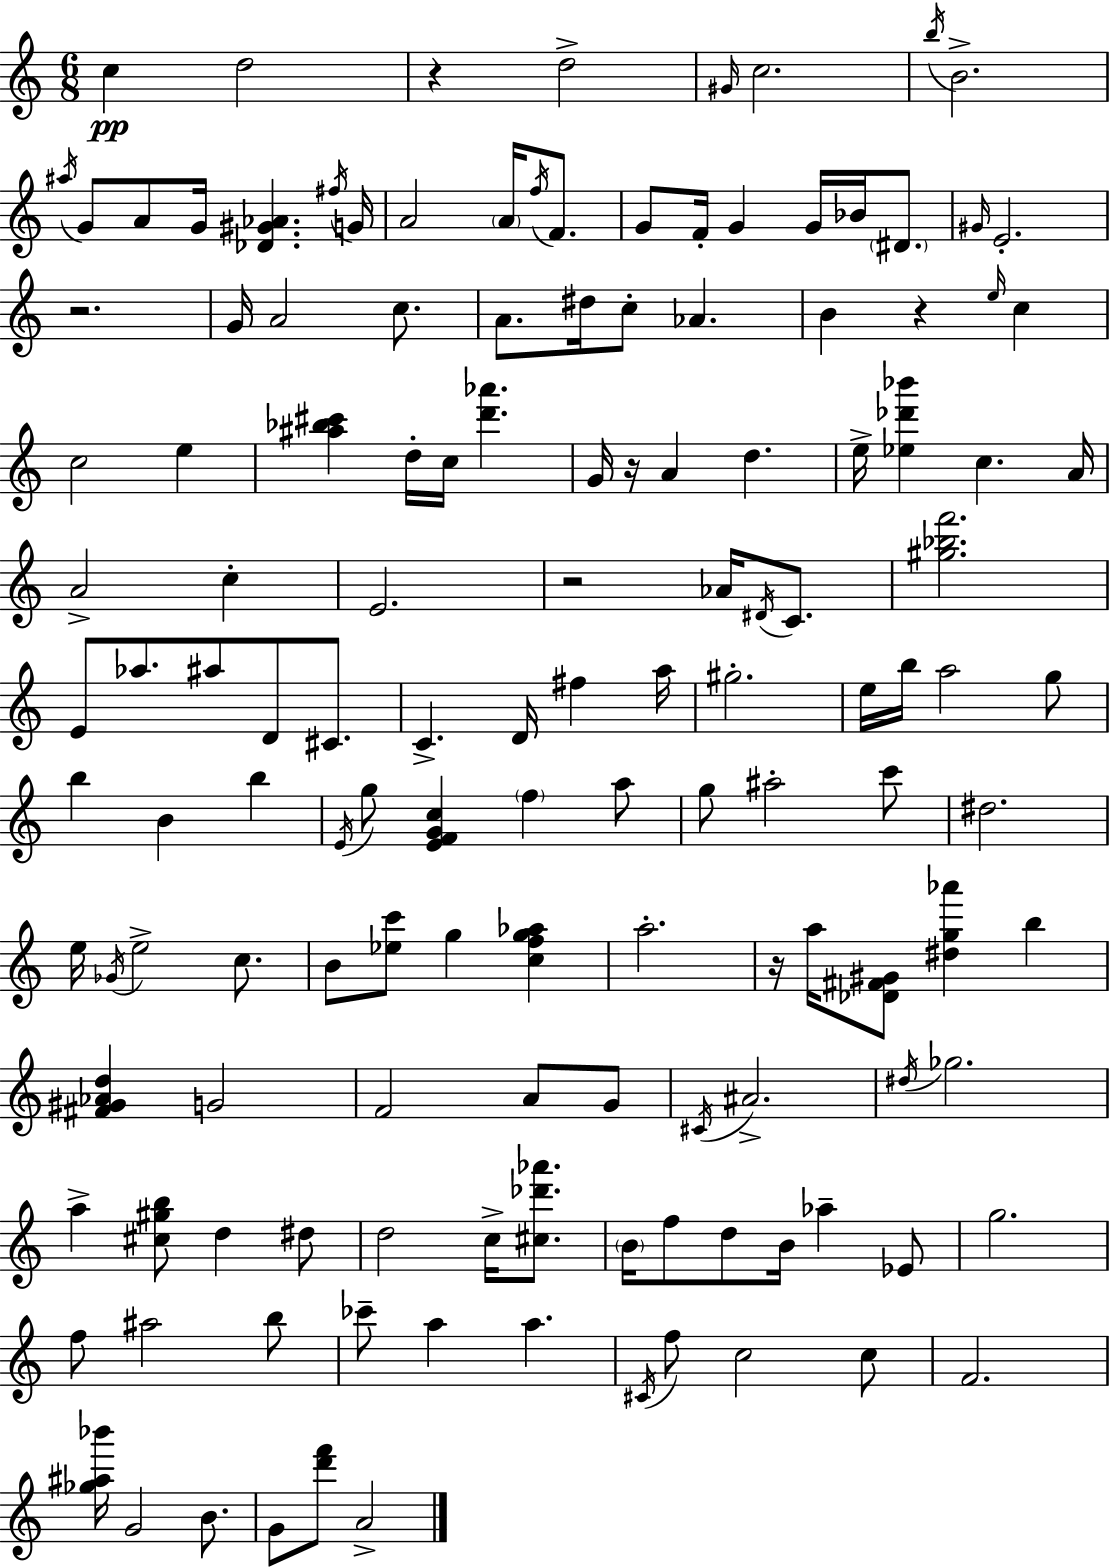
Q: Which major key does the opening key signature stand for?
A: C major